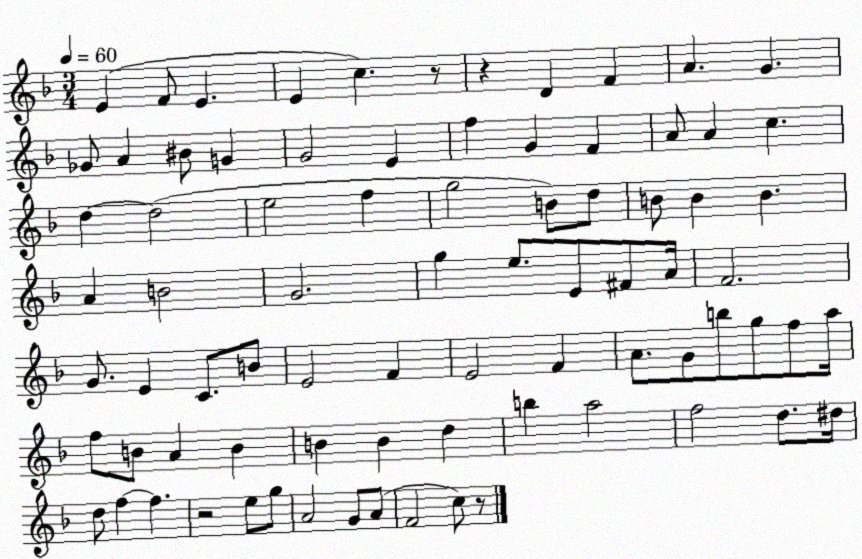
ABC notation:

X:1
T:
M:3/4
L:1/8
Q:1/4=60
K:F
(E2 F E3 | E2 c3) z | z2 D2 F2 | A3 G3 |
_G A2 ^B =G2 | G4 E2 | f2 G2 F2 | A A2 c3 |
d2- (d4 | e4 f2 | g4 =B) d | =B =B2 =B3 |
A2 =B4 | G6 | g2 e3/2 E ^F A/2 | F6 |
G3/2 E2 C3/2 =B | E4 F2 | E4 F2 | A3/2 G =b g f a/2 |
f =B A2 =B2 | =B2 =B2 d2 | =b2 a4 | f4 d3/2 ^d/2 |
d f2- f3 | z4 e g | A4 G (A | F4 c) z |]